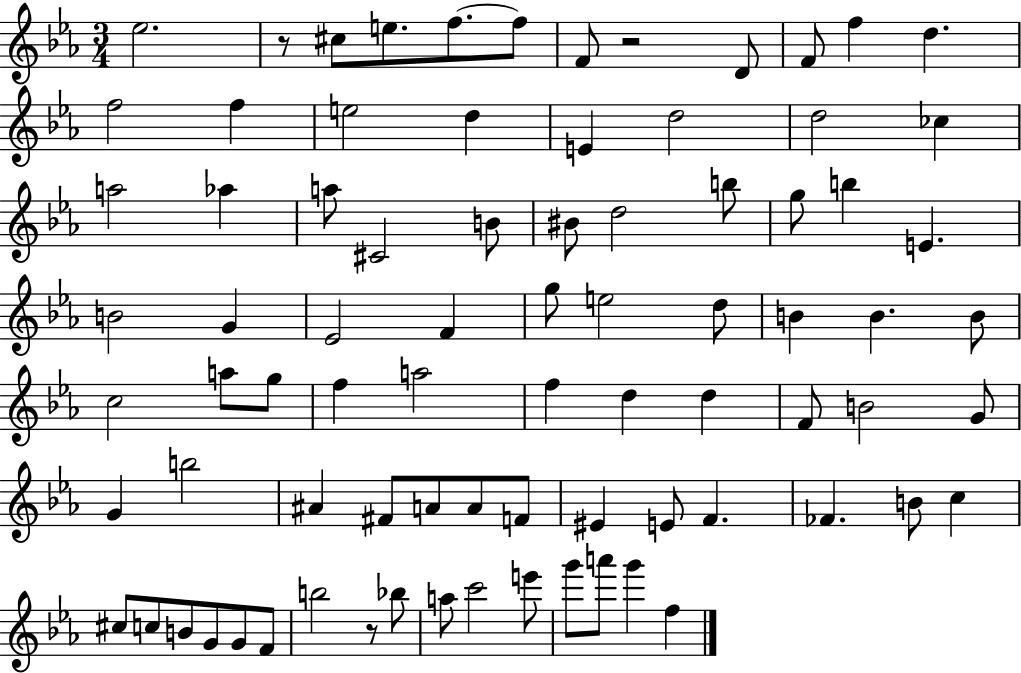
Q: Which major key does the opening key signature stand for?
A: Eb major